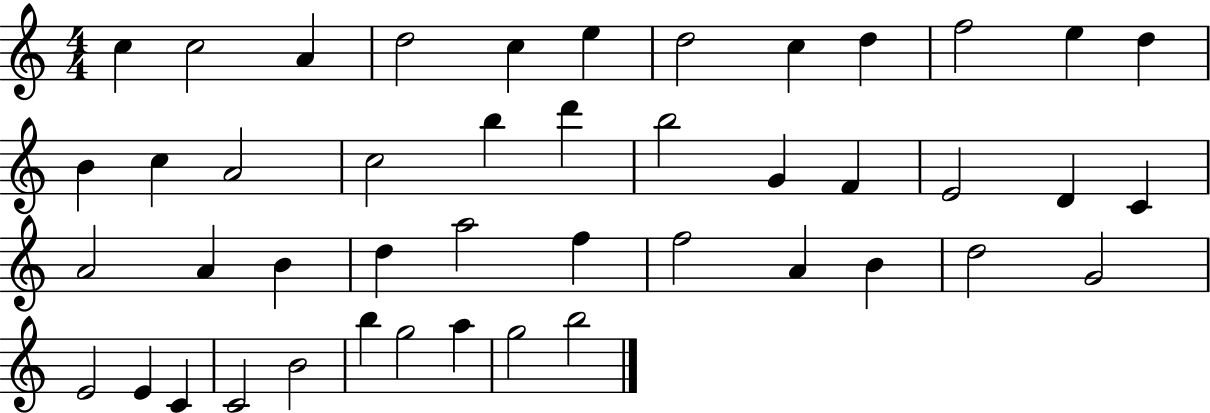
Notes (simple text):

C5/q C5/h A4/q D5/h C5/q E5/q D5/h C5/q D5/q F5/h E5/q D5/q B4/q C5/q A4/h C5/h B5/q D6/q B5/h G4/q F4/q E4/h D4/q C4/q A4/h A4/q B4/q D5/q A5/h F5/q F5/h A4/q B4/q D5/h G4/h E4/h E4/q C4/q C4/h B4/h B5/q G5/h A5/q G5/h B5/h